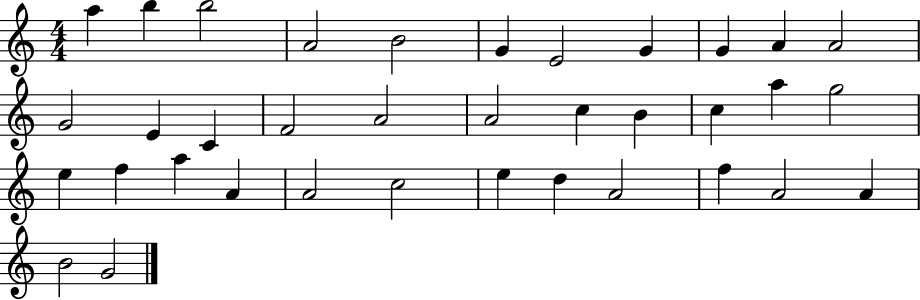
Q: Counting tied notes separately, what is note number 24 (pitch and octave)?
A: F5